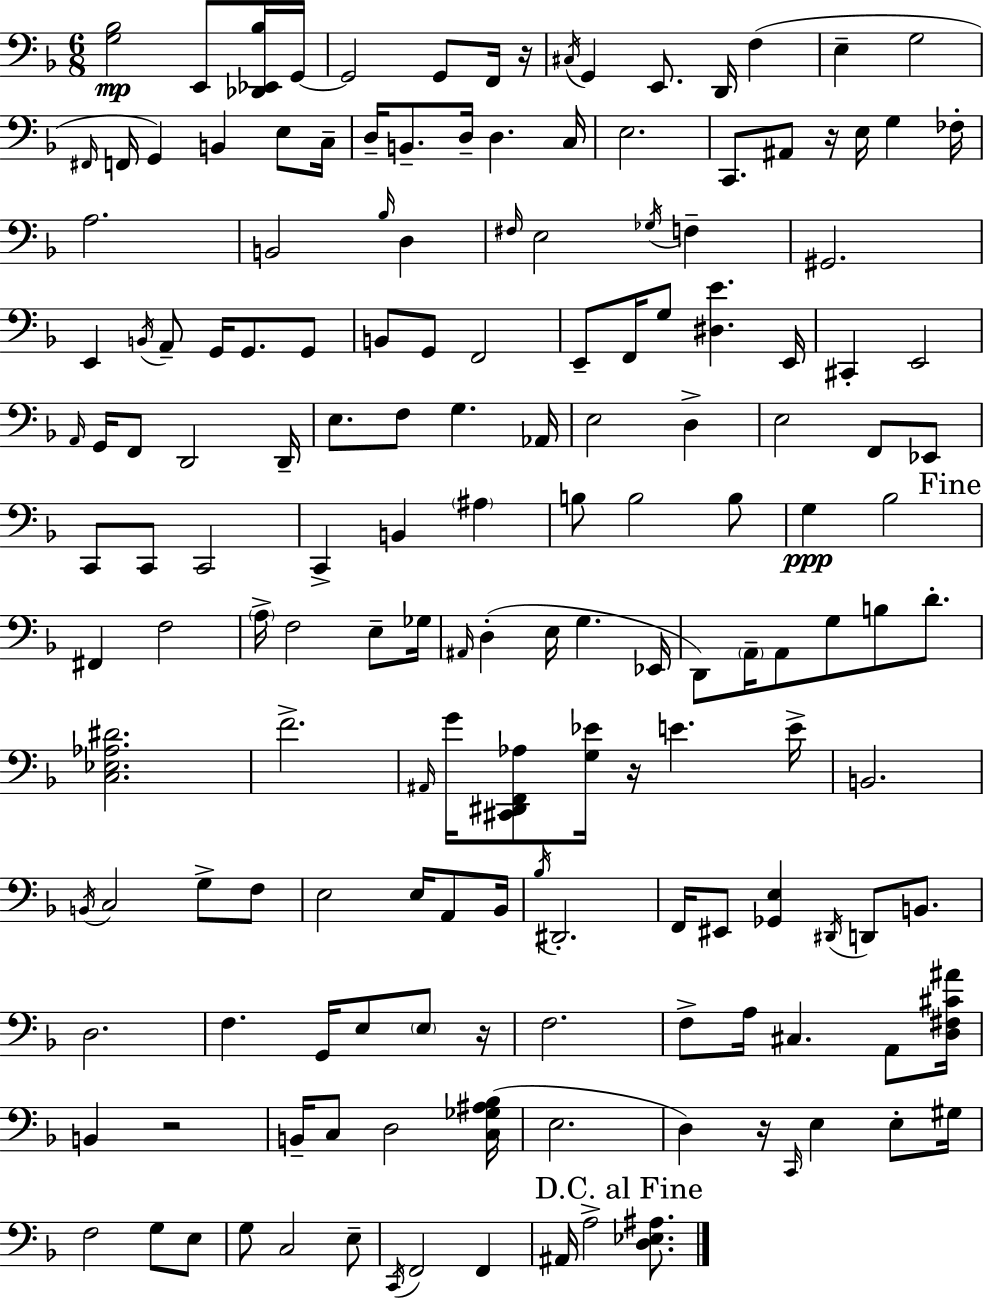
{
  \clef bass
  \numericTimeSignature
  \time 6/8
  \key d \minor
  <g bes>2\mp e,8 <des, ees, bes>16 g,16~ | g,2 g,8 f,16 r16 | \acciaccatura { cis16 } g,4 e,8. d,16 f4( | e4-- g2 | \break \grace { fis,16 } f,16 g,4) b,4 e8 c16-- | d16-- b,8.-- d16-- d4. c16 | e2. | c,8. ais,8 r16 e16 g4 fes16-. | \break a2. | b,2 \grace { bes16 } d4 | \grace { fis16 } e2 \acciaccatura { ges16 } f4-- | gis,2. | \break e,4 \acciaccatura { b,16 } a,8-- g,16 g,8. g,8 | b,8 g,8 f,2 | e,8-- f,16 g8 <dis e'>4. e,16 | cis,4-. e,2 | \break \grace { a,16 } g,16 f,8 d,2 d,16-- | e8. f8 g4. aes,16 | e2 d4-> | e2 f,8 ees,8 | \break c,8 c,8 c,2 | c,4-> b,4 \parenthesize ais4 | b8 b2 b8 | g4\ppp bes2 | \break \once \override Score.RehearsalMark.break-visibility = #begin-of-line-invisible \once \override Score.RehearsalMark.self-alignment-X = #RIGHT \mark "Fine" fis,4 f2 | \parenthesize a16-> f2 e8-- ges16 | \grace { ais,16 } d4-.( e16 g4. ees,16 | d,8) \parenthesize a,16-- a,8 g8 b8 d'8.-. | \break <c ees aes dis'>2. | f'2.-> | \grace { ais,16 } g'16 <cis, dis, f, aes>8 <g ees'>16 r16 e'4. e'16-> | b,2. | \break \acciaccatura { b,16 } c2 g8-> f8 | e2 e16 a,8 bes,16 | \acciaccatura { bes16 } dis,2.-. | f,16 eis,8 <ges, e>4 \acciaccatura { dis,16 } d,8 b,8. | \break d2. | f4. g,16 e8 \parenthesize e8 r16 | f2. | f8-> a16 cis4. a,8 <d fis cis' ais'>16 | \break b,4 r2 | b,16-- c8 d2 <c ges ais bes>16( | e2. | d4) r16 \grace { c,16 } e4 e8-. gis16 | \break f2 g8 e8 | g8 c2 e8-- | \acciaccatura { c,16 } f,2 f,4 | ais,16 a2-> <d ees ais>8. | \break \once \override Score.RehearsalMark.break-visibility = #begin-of-line-invisible \once \override Score.RehearsalMark.self-alignment-X = #RIGHT \mark "D.C. al Fine" \bar "|."
}